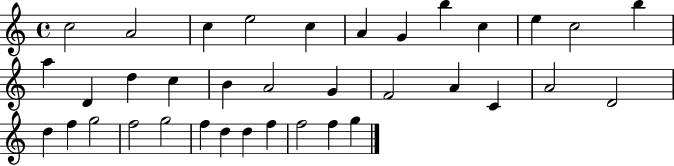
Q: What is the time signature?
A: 4/4